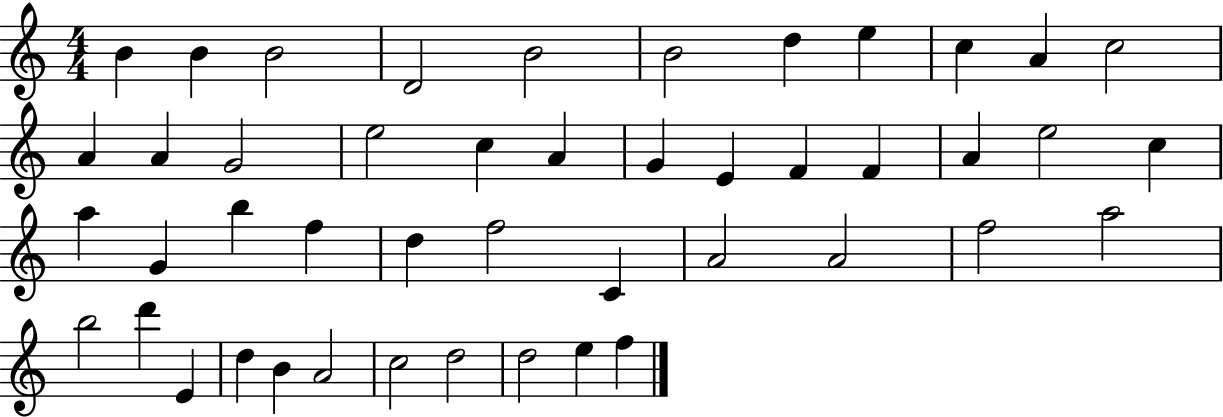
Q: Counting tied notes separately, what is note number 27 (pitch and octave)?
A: B5